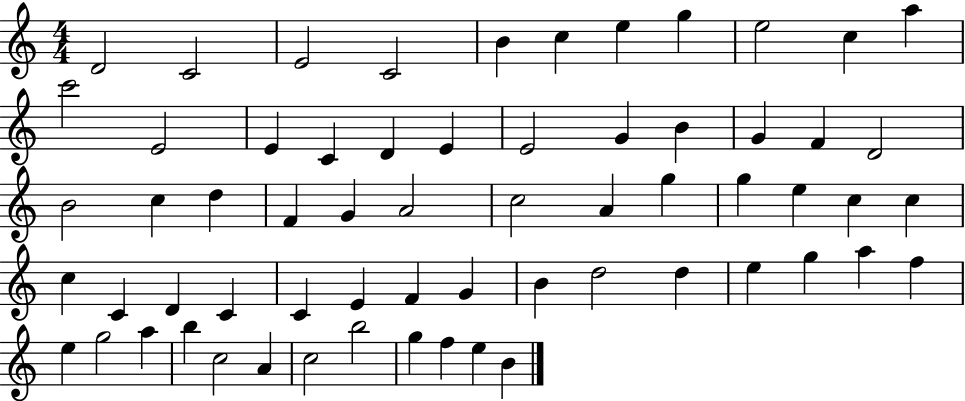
D4/h C4/h E4/h C4/h B4/q C5/q E5/q G5/q E5/h C5/q A5/q C6/h E4/h E4/q C4/q D4/q E4/q E4/h G4/q B4/q G4/q F4/q D4/h B4/h C5/q D5/q F4/q G4/q A4/h C5/h A4/q G5/q G5/q E5/q C5/q C5/q C5/q C4/q D4/q C4/q C4/q E4/q F4/q G4/q B4/q D5/h D5/q E5/q G5/q A5/q F5/q E5/q G5/h A5/q B5/q C5/h A4/q C5/h B5/h G5/q F5/q E5/q B4/q